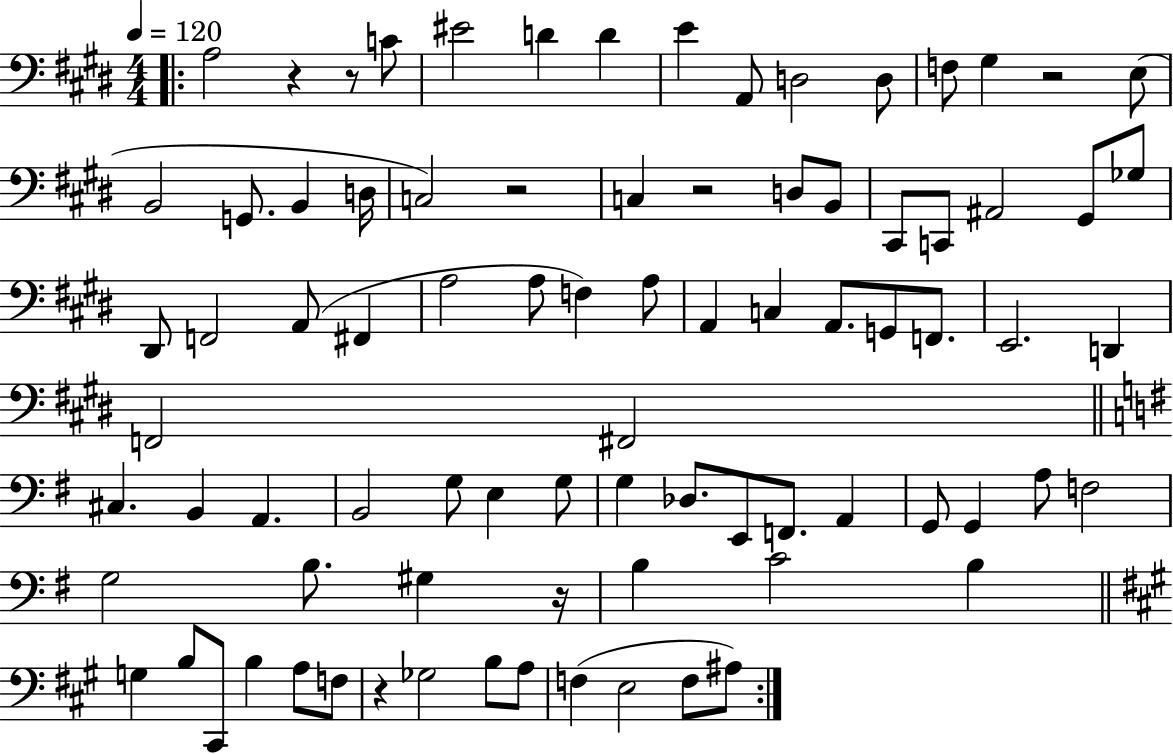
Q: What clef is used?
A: bass